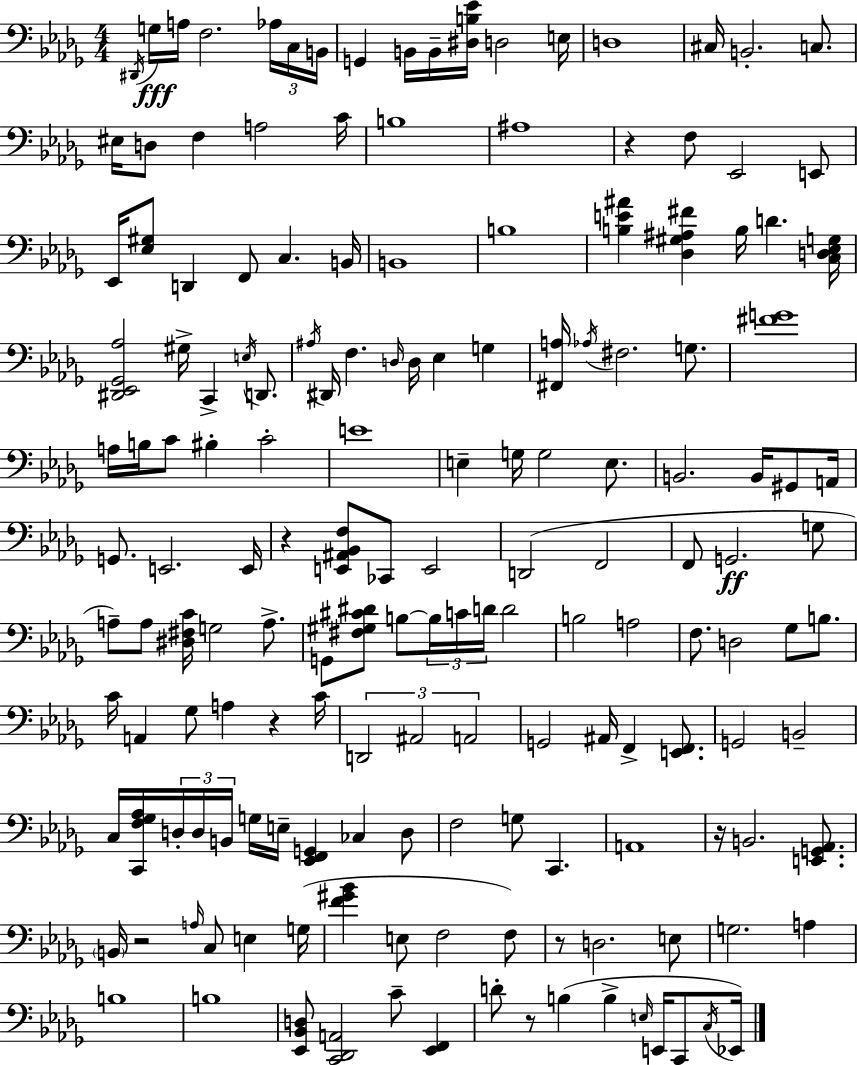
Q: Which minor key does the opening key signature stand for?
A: Bb minor